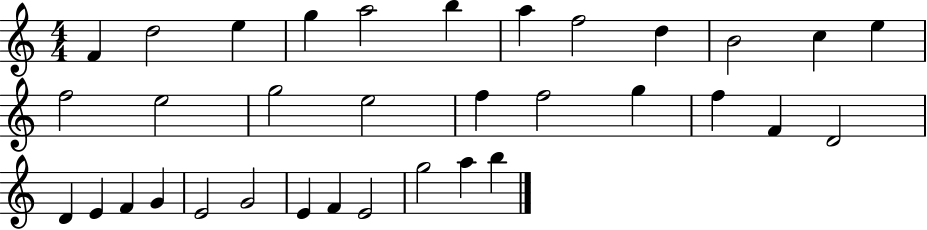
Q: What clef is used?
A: treble